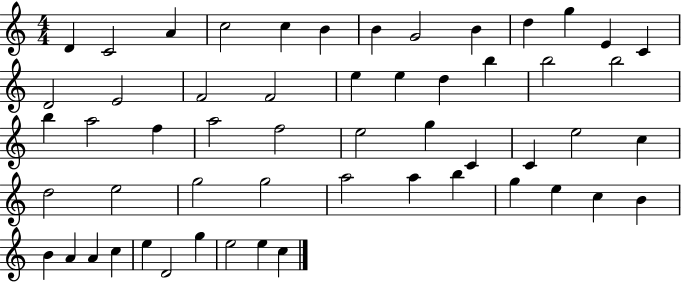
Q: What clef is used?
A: treble